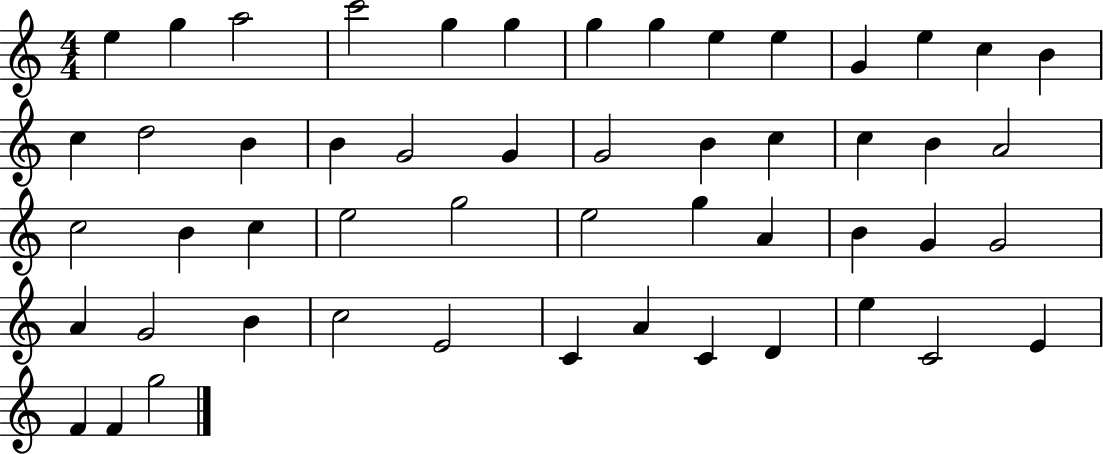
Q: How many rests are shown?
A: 0